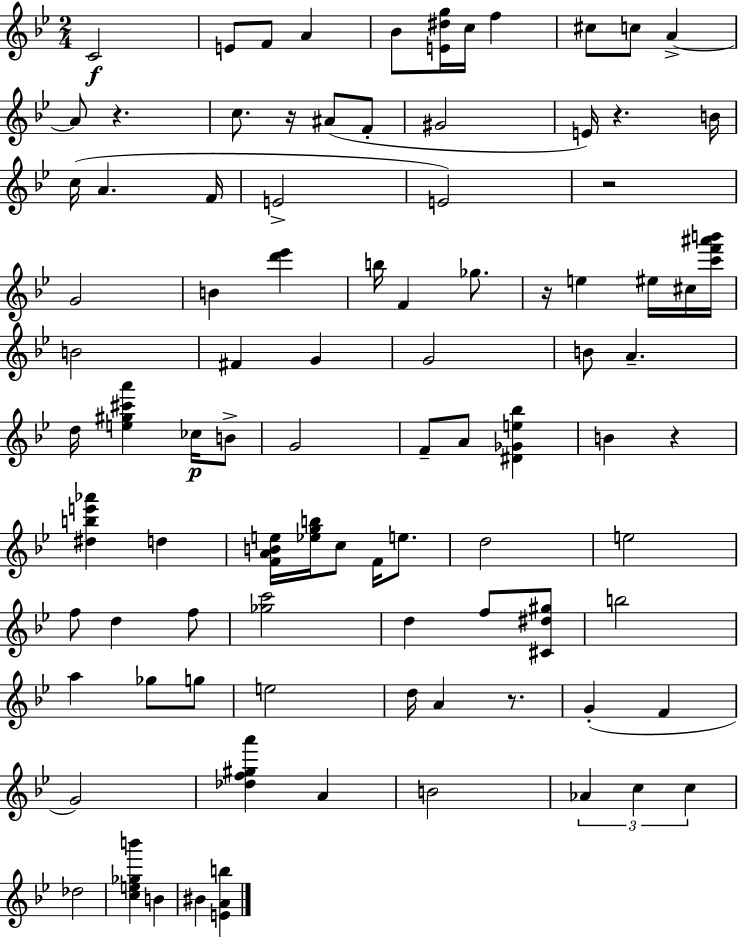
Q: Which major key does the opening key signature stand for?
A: Bb major